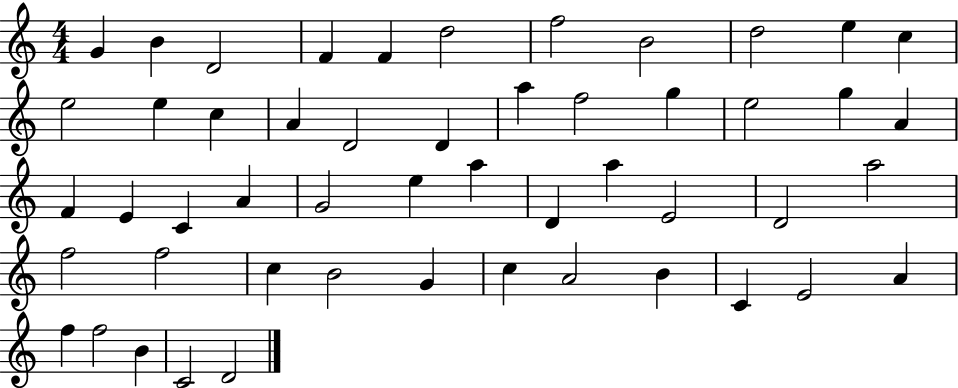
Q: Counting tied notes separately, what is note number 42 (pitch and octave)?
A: A4